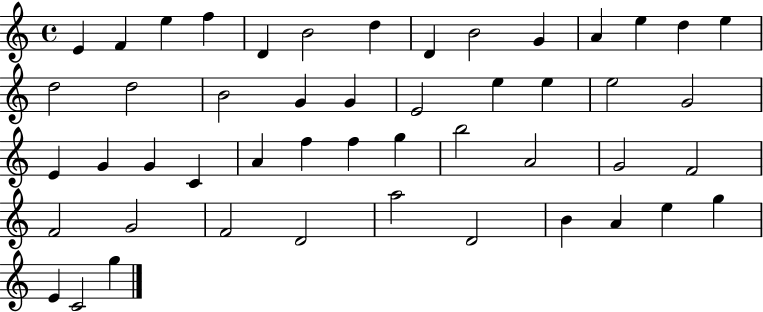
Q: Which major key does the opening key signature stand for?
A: C major